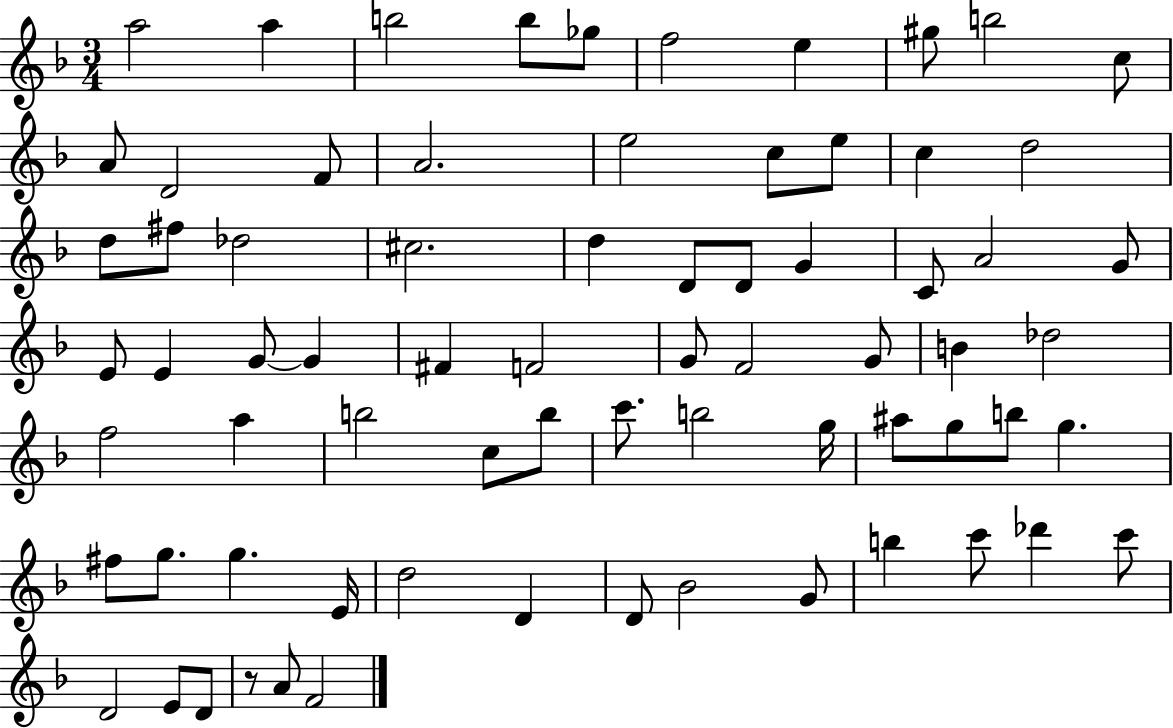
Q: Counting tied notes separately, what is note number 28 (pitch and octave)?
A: C4